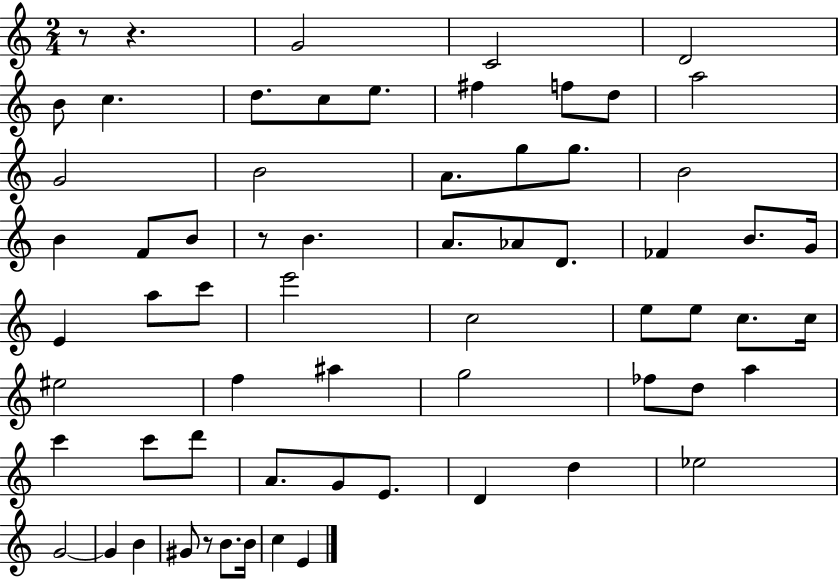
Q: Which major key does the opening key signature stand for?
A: C major